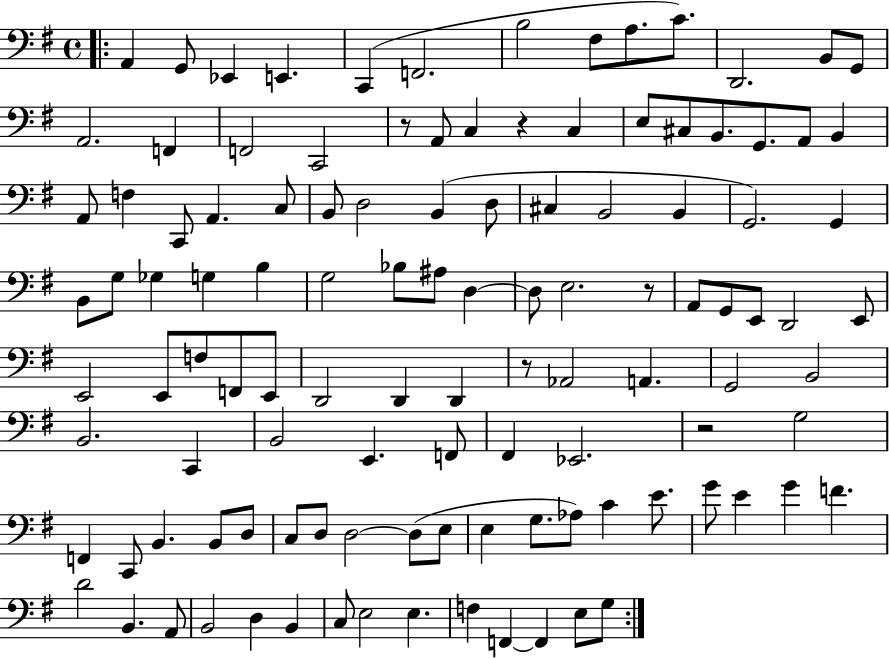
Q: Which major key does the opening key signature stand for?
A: G major